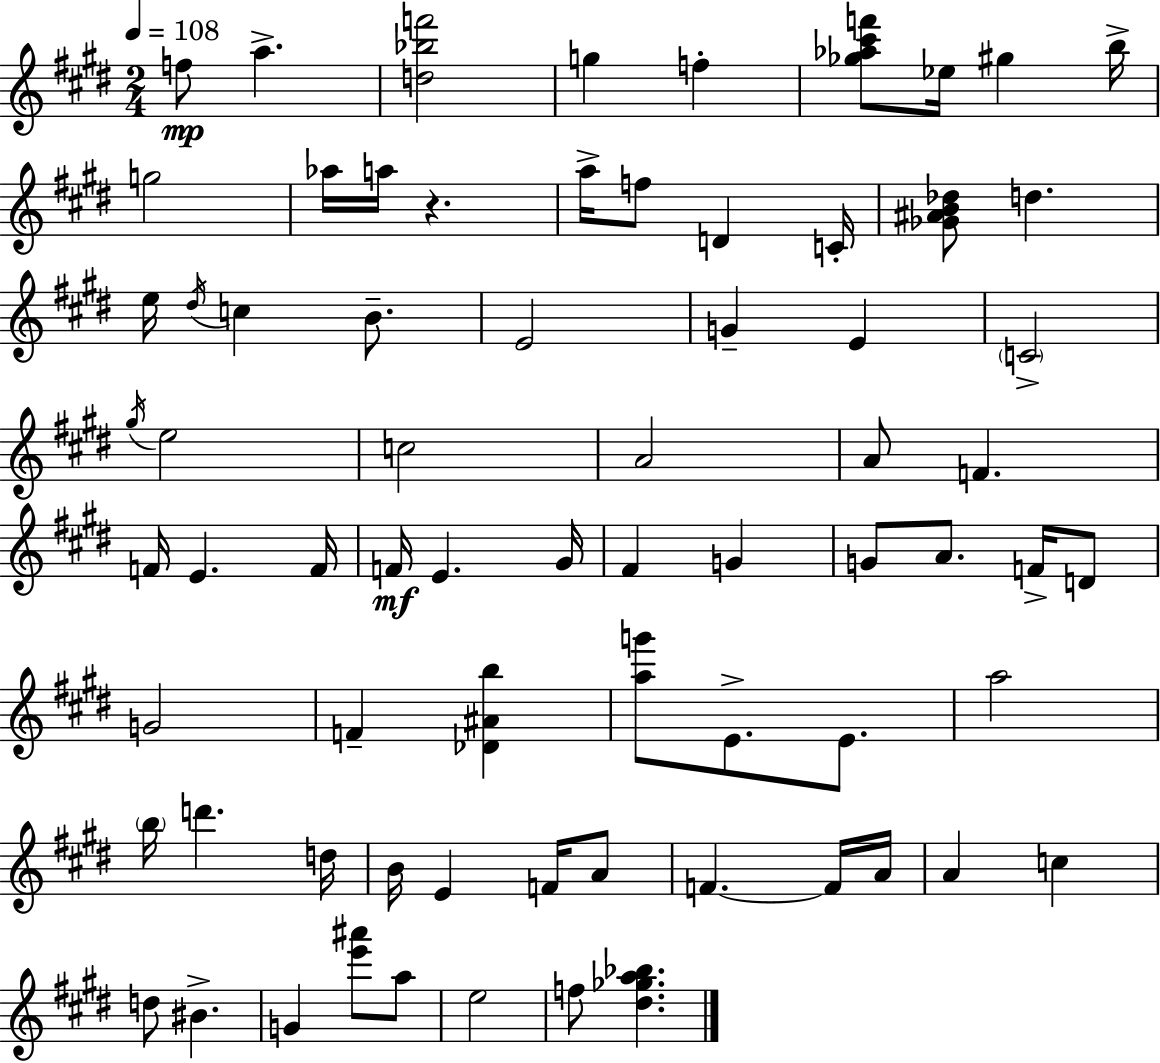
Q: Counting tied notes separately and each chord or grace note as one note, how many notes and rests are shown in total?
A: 72